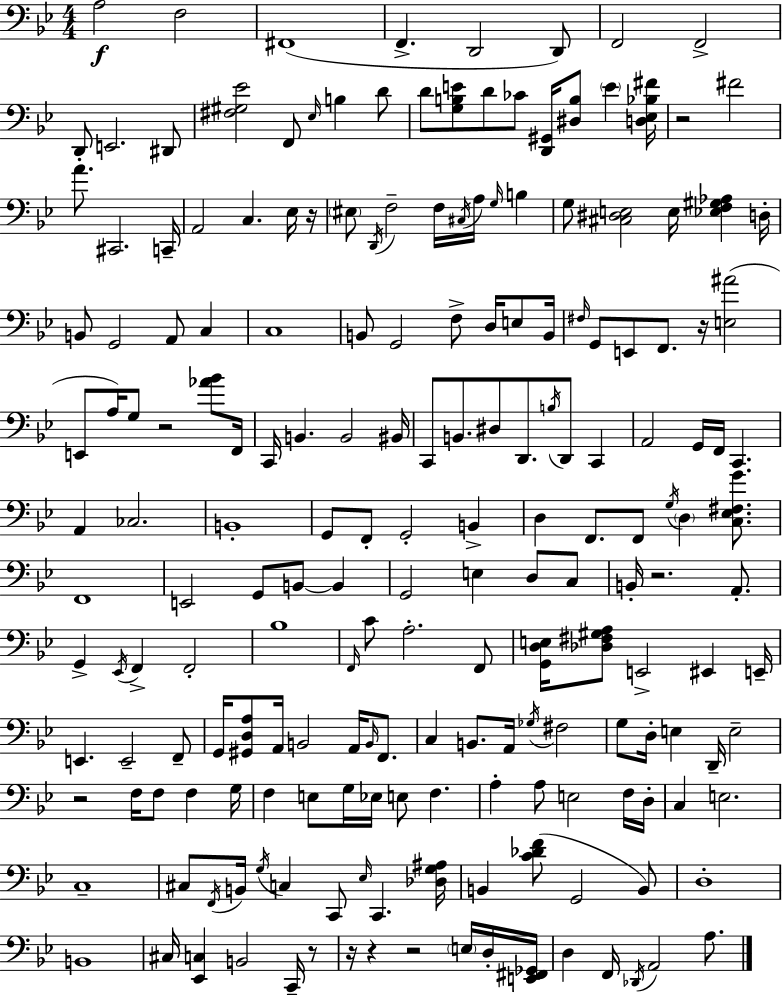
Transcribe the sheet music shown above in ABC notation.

X:1
T:
M:4/4
L:1/8
K:Bb clef=bass
!f!A,4 F,4 | (^F,,8 | !accent!F,,3 D,,4 D,,) | F,,4 !accent!F,,4 |
.D,, =E,,6 ^D,, | [^F,^G,E]4 =F,, {E,/2} =B,2 D | D [G,=B,=E] D _C [D,,^G,,]/2 [^D,=B,] =E2 [=D,_E,_B,^F]/2 | z4 ^F4 |
A3/2 ^C,,6 !tenuto!=C,,/2 | A,,4 C,3 E,/2 z/2 | ^E, {/D,,/2} !tenuto!F,4 F,/2 {/^C,/2} A,/2 {G,/2} =B,2 | G, [^C,^D,=E,]4 =E,/2 [_E,F,^G,_A,]2 .=D,/2 |
=B,, G,,4 A,, C,2 | C,8 | =B,, G,,4 !accent!F, D,/2 =E, =B,,/2 | {^F,/2} G,, =E,, =F,,3/2 z/2 ([=E,^A]4 |
=E,, A,/2) G, z4 [_AB] F,,/2 | C,,/2 =B,,3 =B,,4 ^B,,/2 | C,, =B,,3/2 ^D, =D,,3/2 {/=B,/2} =D,, C,,2 | A,,4 G,,/2 F,,/2 C,,3 |
A,,2 _C,6 | .=B,,8 | G,, .F,, .G,,4 !accent!=B,,2 | D,2 F,,3/2 F,, {/G,/2} D,2 [C,E,^F,G]3/2 |
F,,8 | =E,,4 G,, =B,,- =B,,2 | G,,4 =E,2 D, C, | .=B,,/2 z6 .A,,3/2 |
!accent!G,,2 {/E,,/2} !accent!F,,2 .F,,4 | B,8 | {F,,/2} C .A,6 F,, | [G,,D,=E,]/2 [_D,^F,^G,A,] !accent!=E,,4 ^E,,2 !tenuto!=E,,/2 |
=E,,3 !tenuto!=E,,4 !tenuto!F,, | G,,/2 [^G,,D,A,] A,,/2 =B,,4 A,,/2 {=B,,/2} F,,3/2 | C,2 =B,,3/2 A,,/2 {/_G,/2} ^F,4 | G, .D,/2 =E,2 !tenuto!D,,/2 !tenuto!=E,4 |
z4 F,/2 F, F,2 G,/2 | F,2 =E, G,/2 _E,/2 =E, F,3 | .A,2 A, =E,4 F,/2 .D,/2 | C,2 =E,6 |
!tenuto!C,8 | ^C, {/F,,/2} =B,,/2 {/G,/2} =C,2 =C,, {E,/2} =C,,3 [_D,G,^A,]/2 | =B,,2 ([C_DF] G,,4 =B,,) | .D,8 |
=B,,8 | ^C,/2 [E,,=C,]2 =B,,4 !tenuto!=C,,/2 z | z/2 z2 z4 =E,/2 .D,/2 [=E,,^F,,_G,,]/2 | D,2 F,,/2 {/_D,,/2} A,,4 A,3/2 |]